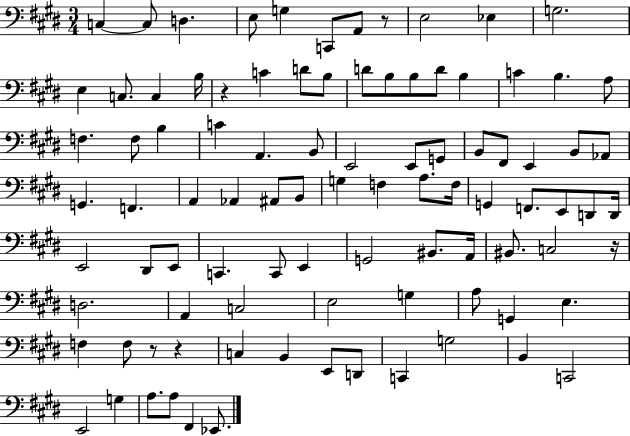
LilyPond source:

{
  \clef bass
  \numericTimeSignature
  \time 3/4
  \key e \major
  c4~ c8 d4. | e8 g4 c,8 a,8 r8 | e2 ees4 | g2. | \break e4 c8. c4 b16 | r4 c'4 d'8 b8 | d'8 b8 b8 d'8 b4 | c'4 b4. a8 | \break f4. f8 b4 | c'4 a,4. b,8 | e,2 e,8 g,8 | b,8 fis,8 e,4 b,8 aes,8 | \break g,4. f,4. | a,4 aes,4 ais,8 b,8 | g4 f4 a8. f16 | g,4 f,8. e,8 d,8 d,16 | \break e,2 dis,8 e,8 | c,4. c,8 e,4 | g,2 bis,8. a,16 | bis,8. c2 r16 | \break d2. | a,4 c2 | e2 g4 | a8 g,4 e4. | \break f4 f8 r8 r4 | c4 b,4 e,8 d,8 | c,4 g2 | b,4 c,2 | \break e,2 g4 | a8. a8 fis,4 ees,8. | \bar "|."
}